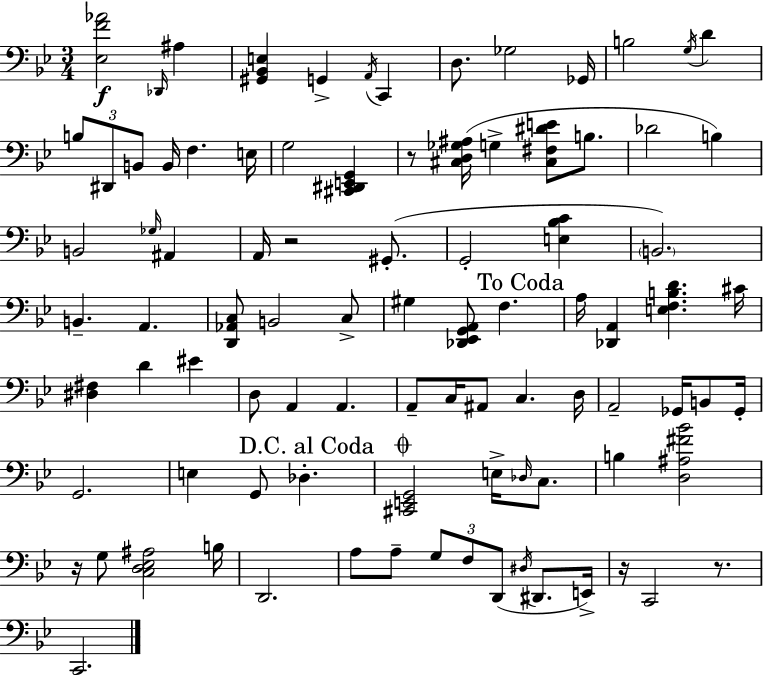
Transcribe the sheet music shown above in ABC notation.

X:1
T:
M:3/4
L:1/8
K:Gm clef=bass
!f![E,F_A]4 {_D,,/2} ^A,2 | [^G,,B,,=E,]2 !accent!=G,,2 {/A,,/2} C,,2 | D,3/2 _G,4 _G,,/2 | =B,4 {/G,/2} D2 |
(3=B, ^D,, =B,, =B,,/2 F,3 =E,/2 | G,4 [^C,,^D,,=E,,G,,]2 | z ([^C,D,_G,^A,]/2 !accent!=G,2 [^C,^F,^D=E] =B,3/2 | _D4 =B,2) |
=B,,4 {_G,/2} ^A,,2 | A,,/2 z4 (.^G,,3/2 | .G,,4 [=E,B,C]2 | =B,,6) |
!tenuto!=B,,3 A,,3 | [D,,_A,,C,] =B,,4 !accent!C, | ^G,2 [_D,,E,,=G,,A,,] F,3 "^To Coda"| A,/2 [_D,,A,,]2 [=E,F,=B,=D]3 ^C/2 |
[^D,^F,]2 =D2 ^E2 | D, A,,2 A,,3 | !tenuto!A,, C,/2 ^A,, C,3 D,/2 | !tenuto!A,,4 _G,,/2 =B,, ._G,,/2 |
G,,6 | =E,2 G,, ._D,3 "^D.C. al Coda"| !coda![^C,,=E,,G,,]4 !accent!=E,/2 {_D,/2} =C,3/2 | =B,2 [D,^A,^F_B]4 |
z/2 G, [C,D,E,^A,]4 =B,/2 | D,,6 | A, !tenuto!A, (3G, F, (D,, {/^D,/2} ^D,,3/2 !accent!=E,,/2) | z/2 C,,4 z3/2 |
C,,6 |]